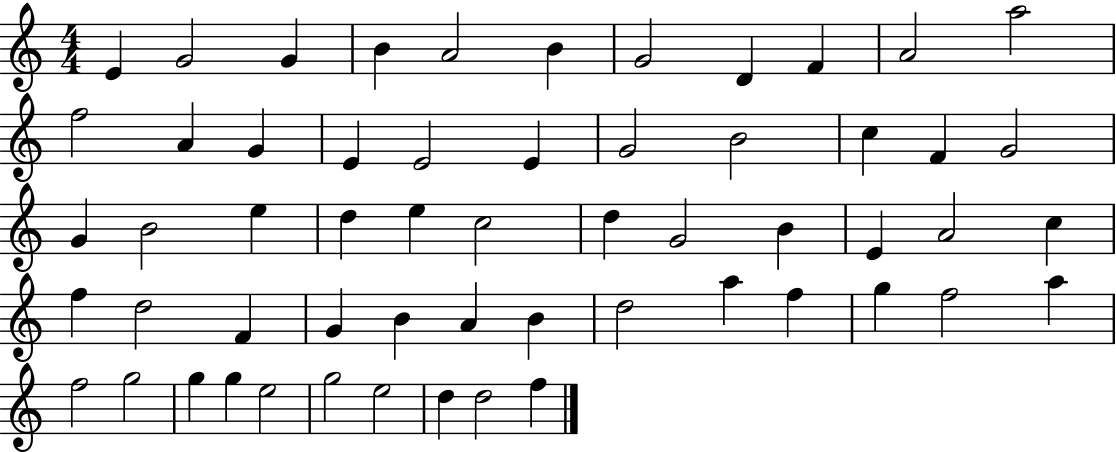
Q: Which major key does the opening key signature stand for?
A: C major